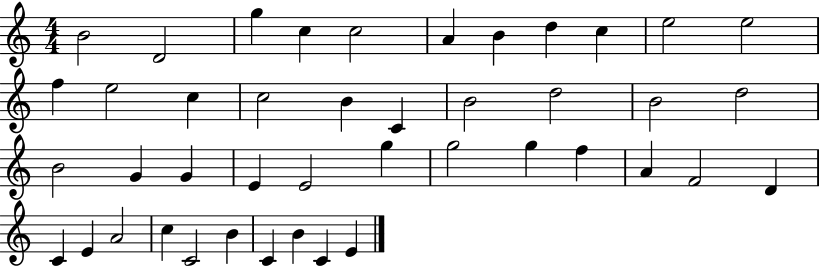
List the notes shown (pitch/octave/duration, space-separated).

B4/h D4/h G5/q C5/q C5/h A4/q B4/q D5/q C5/q E5/h E5/h F5/q E5/h C5/q C5/h B4/q C4/q B4/h D5/h B4/h D5/h B4/h G4/q G4/q E4/q E4/h G5/q G5/h G5/q F5/q A4/q F4/h D4/q C4/q E4/q A4/h C5/q C4/h B4/q C4/q B4/q C4/q E4/q